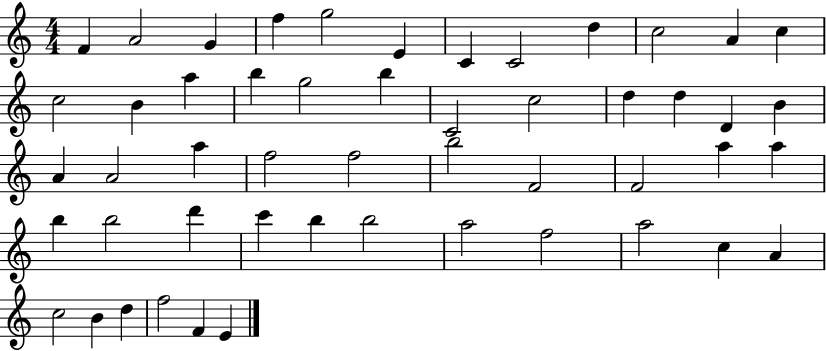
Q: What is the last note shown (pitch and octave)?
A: E4